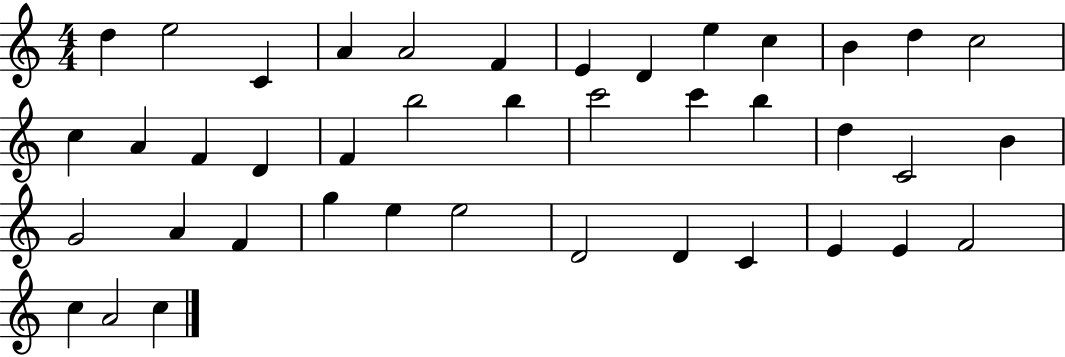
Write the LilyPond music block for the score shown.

{
  \clef treble
  \numericTimeSignature
  \time 4/4
  \key c \major
  d''4 e''2 c'4 | a'4 a'2 f'4 | e'4 d'4 e''4 c''4 | b'4 d''4 c''2 | \break c''4 a'4 f'4 d'4 | f'4 b''2 b''4 | c'''2 c'''4 b''4 | d''4 c'2 b'4 | \break g'2 a'4 f'4 | g''4 e''4 e''2 | d'2 d'4 c'4 | e'4 e'4 f'2 | \break c''4 a'2 c''4 | \bar "|."
}